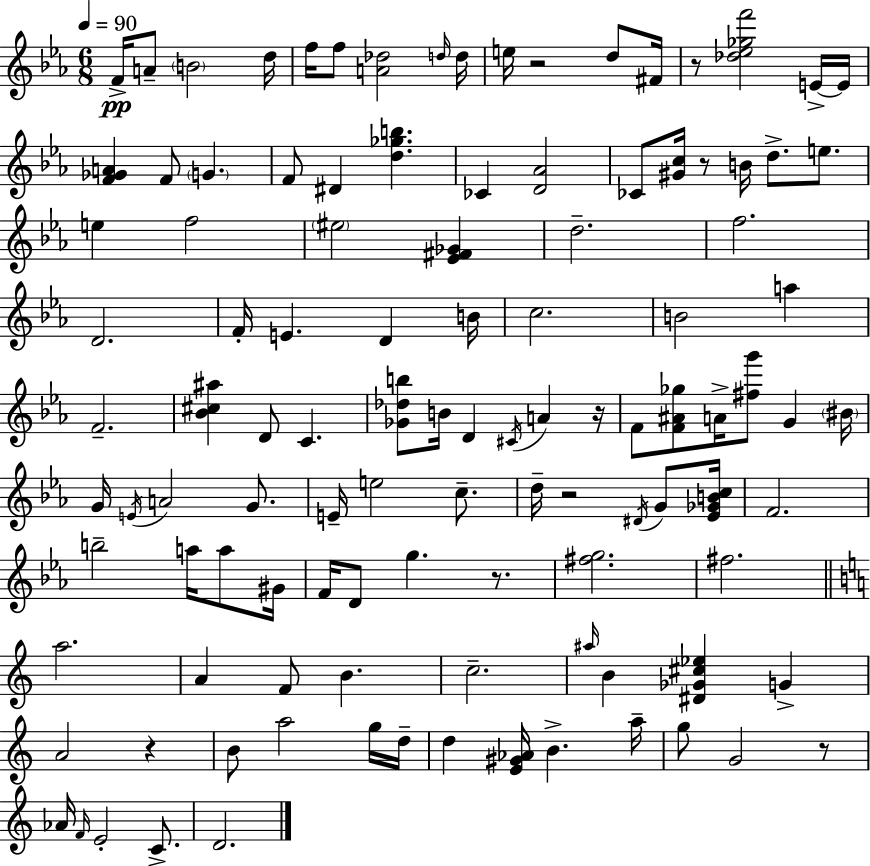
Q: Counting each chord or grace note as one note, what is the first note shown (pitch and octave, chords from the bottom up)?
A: F4